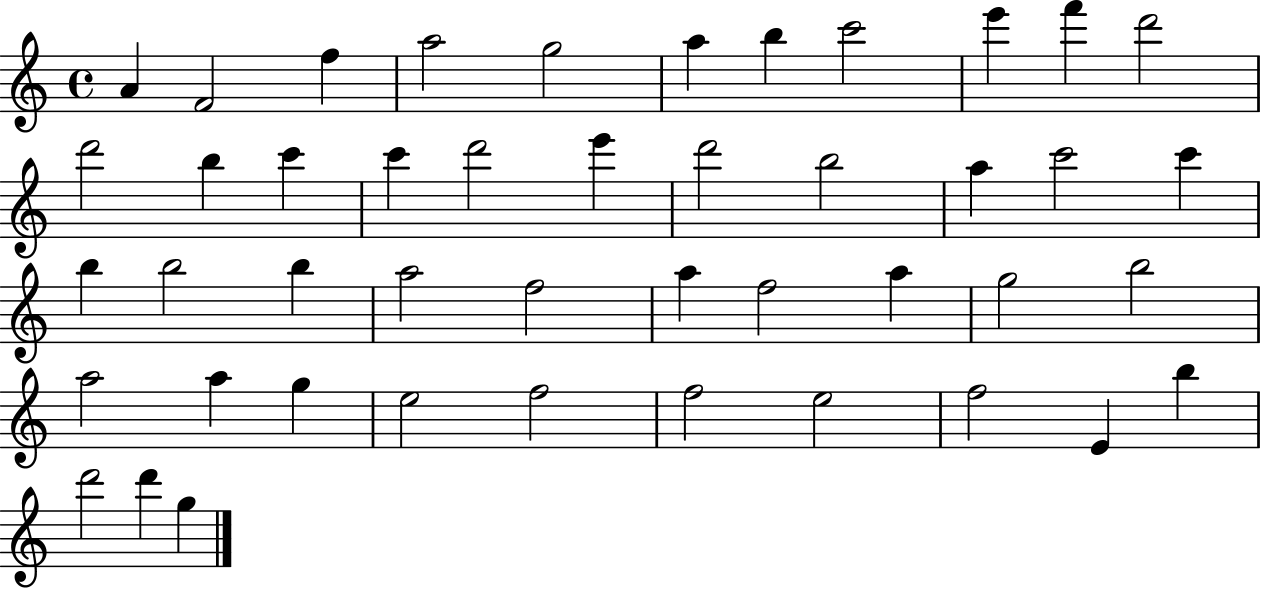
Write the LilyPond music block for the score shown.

{
  \clef treble
  \time 4/4
  \defaultTimeSignature
  \key c \major
  a'4 f'2 f''4 | a''2 g''2 | a''4 b''4 c'''2 | e'''4 f'''4 d'''2 | \break d'''2 b''4 c'''4 | c'''4 d'''2 e'''4 | d'''2 b''2 | a''4 c'''2 c'''4 | \break b''4 b''2 b''4 | a''2 f''2 | a''4 f''2 a''4 | g''2 b''2 | \break a''2 a''4 g''4 | e''2 f''2 | f''2 e''2 | f''2 e'4 b''4 | \break d'''2 d'''4 g''4 | \bar "|."
}